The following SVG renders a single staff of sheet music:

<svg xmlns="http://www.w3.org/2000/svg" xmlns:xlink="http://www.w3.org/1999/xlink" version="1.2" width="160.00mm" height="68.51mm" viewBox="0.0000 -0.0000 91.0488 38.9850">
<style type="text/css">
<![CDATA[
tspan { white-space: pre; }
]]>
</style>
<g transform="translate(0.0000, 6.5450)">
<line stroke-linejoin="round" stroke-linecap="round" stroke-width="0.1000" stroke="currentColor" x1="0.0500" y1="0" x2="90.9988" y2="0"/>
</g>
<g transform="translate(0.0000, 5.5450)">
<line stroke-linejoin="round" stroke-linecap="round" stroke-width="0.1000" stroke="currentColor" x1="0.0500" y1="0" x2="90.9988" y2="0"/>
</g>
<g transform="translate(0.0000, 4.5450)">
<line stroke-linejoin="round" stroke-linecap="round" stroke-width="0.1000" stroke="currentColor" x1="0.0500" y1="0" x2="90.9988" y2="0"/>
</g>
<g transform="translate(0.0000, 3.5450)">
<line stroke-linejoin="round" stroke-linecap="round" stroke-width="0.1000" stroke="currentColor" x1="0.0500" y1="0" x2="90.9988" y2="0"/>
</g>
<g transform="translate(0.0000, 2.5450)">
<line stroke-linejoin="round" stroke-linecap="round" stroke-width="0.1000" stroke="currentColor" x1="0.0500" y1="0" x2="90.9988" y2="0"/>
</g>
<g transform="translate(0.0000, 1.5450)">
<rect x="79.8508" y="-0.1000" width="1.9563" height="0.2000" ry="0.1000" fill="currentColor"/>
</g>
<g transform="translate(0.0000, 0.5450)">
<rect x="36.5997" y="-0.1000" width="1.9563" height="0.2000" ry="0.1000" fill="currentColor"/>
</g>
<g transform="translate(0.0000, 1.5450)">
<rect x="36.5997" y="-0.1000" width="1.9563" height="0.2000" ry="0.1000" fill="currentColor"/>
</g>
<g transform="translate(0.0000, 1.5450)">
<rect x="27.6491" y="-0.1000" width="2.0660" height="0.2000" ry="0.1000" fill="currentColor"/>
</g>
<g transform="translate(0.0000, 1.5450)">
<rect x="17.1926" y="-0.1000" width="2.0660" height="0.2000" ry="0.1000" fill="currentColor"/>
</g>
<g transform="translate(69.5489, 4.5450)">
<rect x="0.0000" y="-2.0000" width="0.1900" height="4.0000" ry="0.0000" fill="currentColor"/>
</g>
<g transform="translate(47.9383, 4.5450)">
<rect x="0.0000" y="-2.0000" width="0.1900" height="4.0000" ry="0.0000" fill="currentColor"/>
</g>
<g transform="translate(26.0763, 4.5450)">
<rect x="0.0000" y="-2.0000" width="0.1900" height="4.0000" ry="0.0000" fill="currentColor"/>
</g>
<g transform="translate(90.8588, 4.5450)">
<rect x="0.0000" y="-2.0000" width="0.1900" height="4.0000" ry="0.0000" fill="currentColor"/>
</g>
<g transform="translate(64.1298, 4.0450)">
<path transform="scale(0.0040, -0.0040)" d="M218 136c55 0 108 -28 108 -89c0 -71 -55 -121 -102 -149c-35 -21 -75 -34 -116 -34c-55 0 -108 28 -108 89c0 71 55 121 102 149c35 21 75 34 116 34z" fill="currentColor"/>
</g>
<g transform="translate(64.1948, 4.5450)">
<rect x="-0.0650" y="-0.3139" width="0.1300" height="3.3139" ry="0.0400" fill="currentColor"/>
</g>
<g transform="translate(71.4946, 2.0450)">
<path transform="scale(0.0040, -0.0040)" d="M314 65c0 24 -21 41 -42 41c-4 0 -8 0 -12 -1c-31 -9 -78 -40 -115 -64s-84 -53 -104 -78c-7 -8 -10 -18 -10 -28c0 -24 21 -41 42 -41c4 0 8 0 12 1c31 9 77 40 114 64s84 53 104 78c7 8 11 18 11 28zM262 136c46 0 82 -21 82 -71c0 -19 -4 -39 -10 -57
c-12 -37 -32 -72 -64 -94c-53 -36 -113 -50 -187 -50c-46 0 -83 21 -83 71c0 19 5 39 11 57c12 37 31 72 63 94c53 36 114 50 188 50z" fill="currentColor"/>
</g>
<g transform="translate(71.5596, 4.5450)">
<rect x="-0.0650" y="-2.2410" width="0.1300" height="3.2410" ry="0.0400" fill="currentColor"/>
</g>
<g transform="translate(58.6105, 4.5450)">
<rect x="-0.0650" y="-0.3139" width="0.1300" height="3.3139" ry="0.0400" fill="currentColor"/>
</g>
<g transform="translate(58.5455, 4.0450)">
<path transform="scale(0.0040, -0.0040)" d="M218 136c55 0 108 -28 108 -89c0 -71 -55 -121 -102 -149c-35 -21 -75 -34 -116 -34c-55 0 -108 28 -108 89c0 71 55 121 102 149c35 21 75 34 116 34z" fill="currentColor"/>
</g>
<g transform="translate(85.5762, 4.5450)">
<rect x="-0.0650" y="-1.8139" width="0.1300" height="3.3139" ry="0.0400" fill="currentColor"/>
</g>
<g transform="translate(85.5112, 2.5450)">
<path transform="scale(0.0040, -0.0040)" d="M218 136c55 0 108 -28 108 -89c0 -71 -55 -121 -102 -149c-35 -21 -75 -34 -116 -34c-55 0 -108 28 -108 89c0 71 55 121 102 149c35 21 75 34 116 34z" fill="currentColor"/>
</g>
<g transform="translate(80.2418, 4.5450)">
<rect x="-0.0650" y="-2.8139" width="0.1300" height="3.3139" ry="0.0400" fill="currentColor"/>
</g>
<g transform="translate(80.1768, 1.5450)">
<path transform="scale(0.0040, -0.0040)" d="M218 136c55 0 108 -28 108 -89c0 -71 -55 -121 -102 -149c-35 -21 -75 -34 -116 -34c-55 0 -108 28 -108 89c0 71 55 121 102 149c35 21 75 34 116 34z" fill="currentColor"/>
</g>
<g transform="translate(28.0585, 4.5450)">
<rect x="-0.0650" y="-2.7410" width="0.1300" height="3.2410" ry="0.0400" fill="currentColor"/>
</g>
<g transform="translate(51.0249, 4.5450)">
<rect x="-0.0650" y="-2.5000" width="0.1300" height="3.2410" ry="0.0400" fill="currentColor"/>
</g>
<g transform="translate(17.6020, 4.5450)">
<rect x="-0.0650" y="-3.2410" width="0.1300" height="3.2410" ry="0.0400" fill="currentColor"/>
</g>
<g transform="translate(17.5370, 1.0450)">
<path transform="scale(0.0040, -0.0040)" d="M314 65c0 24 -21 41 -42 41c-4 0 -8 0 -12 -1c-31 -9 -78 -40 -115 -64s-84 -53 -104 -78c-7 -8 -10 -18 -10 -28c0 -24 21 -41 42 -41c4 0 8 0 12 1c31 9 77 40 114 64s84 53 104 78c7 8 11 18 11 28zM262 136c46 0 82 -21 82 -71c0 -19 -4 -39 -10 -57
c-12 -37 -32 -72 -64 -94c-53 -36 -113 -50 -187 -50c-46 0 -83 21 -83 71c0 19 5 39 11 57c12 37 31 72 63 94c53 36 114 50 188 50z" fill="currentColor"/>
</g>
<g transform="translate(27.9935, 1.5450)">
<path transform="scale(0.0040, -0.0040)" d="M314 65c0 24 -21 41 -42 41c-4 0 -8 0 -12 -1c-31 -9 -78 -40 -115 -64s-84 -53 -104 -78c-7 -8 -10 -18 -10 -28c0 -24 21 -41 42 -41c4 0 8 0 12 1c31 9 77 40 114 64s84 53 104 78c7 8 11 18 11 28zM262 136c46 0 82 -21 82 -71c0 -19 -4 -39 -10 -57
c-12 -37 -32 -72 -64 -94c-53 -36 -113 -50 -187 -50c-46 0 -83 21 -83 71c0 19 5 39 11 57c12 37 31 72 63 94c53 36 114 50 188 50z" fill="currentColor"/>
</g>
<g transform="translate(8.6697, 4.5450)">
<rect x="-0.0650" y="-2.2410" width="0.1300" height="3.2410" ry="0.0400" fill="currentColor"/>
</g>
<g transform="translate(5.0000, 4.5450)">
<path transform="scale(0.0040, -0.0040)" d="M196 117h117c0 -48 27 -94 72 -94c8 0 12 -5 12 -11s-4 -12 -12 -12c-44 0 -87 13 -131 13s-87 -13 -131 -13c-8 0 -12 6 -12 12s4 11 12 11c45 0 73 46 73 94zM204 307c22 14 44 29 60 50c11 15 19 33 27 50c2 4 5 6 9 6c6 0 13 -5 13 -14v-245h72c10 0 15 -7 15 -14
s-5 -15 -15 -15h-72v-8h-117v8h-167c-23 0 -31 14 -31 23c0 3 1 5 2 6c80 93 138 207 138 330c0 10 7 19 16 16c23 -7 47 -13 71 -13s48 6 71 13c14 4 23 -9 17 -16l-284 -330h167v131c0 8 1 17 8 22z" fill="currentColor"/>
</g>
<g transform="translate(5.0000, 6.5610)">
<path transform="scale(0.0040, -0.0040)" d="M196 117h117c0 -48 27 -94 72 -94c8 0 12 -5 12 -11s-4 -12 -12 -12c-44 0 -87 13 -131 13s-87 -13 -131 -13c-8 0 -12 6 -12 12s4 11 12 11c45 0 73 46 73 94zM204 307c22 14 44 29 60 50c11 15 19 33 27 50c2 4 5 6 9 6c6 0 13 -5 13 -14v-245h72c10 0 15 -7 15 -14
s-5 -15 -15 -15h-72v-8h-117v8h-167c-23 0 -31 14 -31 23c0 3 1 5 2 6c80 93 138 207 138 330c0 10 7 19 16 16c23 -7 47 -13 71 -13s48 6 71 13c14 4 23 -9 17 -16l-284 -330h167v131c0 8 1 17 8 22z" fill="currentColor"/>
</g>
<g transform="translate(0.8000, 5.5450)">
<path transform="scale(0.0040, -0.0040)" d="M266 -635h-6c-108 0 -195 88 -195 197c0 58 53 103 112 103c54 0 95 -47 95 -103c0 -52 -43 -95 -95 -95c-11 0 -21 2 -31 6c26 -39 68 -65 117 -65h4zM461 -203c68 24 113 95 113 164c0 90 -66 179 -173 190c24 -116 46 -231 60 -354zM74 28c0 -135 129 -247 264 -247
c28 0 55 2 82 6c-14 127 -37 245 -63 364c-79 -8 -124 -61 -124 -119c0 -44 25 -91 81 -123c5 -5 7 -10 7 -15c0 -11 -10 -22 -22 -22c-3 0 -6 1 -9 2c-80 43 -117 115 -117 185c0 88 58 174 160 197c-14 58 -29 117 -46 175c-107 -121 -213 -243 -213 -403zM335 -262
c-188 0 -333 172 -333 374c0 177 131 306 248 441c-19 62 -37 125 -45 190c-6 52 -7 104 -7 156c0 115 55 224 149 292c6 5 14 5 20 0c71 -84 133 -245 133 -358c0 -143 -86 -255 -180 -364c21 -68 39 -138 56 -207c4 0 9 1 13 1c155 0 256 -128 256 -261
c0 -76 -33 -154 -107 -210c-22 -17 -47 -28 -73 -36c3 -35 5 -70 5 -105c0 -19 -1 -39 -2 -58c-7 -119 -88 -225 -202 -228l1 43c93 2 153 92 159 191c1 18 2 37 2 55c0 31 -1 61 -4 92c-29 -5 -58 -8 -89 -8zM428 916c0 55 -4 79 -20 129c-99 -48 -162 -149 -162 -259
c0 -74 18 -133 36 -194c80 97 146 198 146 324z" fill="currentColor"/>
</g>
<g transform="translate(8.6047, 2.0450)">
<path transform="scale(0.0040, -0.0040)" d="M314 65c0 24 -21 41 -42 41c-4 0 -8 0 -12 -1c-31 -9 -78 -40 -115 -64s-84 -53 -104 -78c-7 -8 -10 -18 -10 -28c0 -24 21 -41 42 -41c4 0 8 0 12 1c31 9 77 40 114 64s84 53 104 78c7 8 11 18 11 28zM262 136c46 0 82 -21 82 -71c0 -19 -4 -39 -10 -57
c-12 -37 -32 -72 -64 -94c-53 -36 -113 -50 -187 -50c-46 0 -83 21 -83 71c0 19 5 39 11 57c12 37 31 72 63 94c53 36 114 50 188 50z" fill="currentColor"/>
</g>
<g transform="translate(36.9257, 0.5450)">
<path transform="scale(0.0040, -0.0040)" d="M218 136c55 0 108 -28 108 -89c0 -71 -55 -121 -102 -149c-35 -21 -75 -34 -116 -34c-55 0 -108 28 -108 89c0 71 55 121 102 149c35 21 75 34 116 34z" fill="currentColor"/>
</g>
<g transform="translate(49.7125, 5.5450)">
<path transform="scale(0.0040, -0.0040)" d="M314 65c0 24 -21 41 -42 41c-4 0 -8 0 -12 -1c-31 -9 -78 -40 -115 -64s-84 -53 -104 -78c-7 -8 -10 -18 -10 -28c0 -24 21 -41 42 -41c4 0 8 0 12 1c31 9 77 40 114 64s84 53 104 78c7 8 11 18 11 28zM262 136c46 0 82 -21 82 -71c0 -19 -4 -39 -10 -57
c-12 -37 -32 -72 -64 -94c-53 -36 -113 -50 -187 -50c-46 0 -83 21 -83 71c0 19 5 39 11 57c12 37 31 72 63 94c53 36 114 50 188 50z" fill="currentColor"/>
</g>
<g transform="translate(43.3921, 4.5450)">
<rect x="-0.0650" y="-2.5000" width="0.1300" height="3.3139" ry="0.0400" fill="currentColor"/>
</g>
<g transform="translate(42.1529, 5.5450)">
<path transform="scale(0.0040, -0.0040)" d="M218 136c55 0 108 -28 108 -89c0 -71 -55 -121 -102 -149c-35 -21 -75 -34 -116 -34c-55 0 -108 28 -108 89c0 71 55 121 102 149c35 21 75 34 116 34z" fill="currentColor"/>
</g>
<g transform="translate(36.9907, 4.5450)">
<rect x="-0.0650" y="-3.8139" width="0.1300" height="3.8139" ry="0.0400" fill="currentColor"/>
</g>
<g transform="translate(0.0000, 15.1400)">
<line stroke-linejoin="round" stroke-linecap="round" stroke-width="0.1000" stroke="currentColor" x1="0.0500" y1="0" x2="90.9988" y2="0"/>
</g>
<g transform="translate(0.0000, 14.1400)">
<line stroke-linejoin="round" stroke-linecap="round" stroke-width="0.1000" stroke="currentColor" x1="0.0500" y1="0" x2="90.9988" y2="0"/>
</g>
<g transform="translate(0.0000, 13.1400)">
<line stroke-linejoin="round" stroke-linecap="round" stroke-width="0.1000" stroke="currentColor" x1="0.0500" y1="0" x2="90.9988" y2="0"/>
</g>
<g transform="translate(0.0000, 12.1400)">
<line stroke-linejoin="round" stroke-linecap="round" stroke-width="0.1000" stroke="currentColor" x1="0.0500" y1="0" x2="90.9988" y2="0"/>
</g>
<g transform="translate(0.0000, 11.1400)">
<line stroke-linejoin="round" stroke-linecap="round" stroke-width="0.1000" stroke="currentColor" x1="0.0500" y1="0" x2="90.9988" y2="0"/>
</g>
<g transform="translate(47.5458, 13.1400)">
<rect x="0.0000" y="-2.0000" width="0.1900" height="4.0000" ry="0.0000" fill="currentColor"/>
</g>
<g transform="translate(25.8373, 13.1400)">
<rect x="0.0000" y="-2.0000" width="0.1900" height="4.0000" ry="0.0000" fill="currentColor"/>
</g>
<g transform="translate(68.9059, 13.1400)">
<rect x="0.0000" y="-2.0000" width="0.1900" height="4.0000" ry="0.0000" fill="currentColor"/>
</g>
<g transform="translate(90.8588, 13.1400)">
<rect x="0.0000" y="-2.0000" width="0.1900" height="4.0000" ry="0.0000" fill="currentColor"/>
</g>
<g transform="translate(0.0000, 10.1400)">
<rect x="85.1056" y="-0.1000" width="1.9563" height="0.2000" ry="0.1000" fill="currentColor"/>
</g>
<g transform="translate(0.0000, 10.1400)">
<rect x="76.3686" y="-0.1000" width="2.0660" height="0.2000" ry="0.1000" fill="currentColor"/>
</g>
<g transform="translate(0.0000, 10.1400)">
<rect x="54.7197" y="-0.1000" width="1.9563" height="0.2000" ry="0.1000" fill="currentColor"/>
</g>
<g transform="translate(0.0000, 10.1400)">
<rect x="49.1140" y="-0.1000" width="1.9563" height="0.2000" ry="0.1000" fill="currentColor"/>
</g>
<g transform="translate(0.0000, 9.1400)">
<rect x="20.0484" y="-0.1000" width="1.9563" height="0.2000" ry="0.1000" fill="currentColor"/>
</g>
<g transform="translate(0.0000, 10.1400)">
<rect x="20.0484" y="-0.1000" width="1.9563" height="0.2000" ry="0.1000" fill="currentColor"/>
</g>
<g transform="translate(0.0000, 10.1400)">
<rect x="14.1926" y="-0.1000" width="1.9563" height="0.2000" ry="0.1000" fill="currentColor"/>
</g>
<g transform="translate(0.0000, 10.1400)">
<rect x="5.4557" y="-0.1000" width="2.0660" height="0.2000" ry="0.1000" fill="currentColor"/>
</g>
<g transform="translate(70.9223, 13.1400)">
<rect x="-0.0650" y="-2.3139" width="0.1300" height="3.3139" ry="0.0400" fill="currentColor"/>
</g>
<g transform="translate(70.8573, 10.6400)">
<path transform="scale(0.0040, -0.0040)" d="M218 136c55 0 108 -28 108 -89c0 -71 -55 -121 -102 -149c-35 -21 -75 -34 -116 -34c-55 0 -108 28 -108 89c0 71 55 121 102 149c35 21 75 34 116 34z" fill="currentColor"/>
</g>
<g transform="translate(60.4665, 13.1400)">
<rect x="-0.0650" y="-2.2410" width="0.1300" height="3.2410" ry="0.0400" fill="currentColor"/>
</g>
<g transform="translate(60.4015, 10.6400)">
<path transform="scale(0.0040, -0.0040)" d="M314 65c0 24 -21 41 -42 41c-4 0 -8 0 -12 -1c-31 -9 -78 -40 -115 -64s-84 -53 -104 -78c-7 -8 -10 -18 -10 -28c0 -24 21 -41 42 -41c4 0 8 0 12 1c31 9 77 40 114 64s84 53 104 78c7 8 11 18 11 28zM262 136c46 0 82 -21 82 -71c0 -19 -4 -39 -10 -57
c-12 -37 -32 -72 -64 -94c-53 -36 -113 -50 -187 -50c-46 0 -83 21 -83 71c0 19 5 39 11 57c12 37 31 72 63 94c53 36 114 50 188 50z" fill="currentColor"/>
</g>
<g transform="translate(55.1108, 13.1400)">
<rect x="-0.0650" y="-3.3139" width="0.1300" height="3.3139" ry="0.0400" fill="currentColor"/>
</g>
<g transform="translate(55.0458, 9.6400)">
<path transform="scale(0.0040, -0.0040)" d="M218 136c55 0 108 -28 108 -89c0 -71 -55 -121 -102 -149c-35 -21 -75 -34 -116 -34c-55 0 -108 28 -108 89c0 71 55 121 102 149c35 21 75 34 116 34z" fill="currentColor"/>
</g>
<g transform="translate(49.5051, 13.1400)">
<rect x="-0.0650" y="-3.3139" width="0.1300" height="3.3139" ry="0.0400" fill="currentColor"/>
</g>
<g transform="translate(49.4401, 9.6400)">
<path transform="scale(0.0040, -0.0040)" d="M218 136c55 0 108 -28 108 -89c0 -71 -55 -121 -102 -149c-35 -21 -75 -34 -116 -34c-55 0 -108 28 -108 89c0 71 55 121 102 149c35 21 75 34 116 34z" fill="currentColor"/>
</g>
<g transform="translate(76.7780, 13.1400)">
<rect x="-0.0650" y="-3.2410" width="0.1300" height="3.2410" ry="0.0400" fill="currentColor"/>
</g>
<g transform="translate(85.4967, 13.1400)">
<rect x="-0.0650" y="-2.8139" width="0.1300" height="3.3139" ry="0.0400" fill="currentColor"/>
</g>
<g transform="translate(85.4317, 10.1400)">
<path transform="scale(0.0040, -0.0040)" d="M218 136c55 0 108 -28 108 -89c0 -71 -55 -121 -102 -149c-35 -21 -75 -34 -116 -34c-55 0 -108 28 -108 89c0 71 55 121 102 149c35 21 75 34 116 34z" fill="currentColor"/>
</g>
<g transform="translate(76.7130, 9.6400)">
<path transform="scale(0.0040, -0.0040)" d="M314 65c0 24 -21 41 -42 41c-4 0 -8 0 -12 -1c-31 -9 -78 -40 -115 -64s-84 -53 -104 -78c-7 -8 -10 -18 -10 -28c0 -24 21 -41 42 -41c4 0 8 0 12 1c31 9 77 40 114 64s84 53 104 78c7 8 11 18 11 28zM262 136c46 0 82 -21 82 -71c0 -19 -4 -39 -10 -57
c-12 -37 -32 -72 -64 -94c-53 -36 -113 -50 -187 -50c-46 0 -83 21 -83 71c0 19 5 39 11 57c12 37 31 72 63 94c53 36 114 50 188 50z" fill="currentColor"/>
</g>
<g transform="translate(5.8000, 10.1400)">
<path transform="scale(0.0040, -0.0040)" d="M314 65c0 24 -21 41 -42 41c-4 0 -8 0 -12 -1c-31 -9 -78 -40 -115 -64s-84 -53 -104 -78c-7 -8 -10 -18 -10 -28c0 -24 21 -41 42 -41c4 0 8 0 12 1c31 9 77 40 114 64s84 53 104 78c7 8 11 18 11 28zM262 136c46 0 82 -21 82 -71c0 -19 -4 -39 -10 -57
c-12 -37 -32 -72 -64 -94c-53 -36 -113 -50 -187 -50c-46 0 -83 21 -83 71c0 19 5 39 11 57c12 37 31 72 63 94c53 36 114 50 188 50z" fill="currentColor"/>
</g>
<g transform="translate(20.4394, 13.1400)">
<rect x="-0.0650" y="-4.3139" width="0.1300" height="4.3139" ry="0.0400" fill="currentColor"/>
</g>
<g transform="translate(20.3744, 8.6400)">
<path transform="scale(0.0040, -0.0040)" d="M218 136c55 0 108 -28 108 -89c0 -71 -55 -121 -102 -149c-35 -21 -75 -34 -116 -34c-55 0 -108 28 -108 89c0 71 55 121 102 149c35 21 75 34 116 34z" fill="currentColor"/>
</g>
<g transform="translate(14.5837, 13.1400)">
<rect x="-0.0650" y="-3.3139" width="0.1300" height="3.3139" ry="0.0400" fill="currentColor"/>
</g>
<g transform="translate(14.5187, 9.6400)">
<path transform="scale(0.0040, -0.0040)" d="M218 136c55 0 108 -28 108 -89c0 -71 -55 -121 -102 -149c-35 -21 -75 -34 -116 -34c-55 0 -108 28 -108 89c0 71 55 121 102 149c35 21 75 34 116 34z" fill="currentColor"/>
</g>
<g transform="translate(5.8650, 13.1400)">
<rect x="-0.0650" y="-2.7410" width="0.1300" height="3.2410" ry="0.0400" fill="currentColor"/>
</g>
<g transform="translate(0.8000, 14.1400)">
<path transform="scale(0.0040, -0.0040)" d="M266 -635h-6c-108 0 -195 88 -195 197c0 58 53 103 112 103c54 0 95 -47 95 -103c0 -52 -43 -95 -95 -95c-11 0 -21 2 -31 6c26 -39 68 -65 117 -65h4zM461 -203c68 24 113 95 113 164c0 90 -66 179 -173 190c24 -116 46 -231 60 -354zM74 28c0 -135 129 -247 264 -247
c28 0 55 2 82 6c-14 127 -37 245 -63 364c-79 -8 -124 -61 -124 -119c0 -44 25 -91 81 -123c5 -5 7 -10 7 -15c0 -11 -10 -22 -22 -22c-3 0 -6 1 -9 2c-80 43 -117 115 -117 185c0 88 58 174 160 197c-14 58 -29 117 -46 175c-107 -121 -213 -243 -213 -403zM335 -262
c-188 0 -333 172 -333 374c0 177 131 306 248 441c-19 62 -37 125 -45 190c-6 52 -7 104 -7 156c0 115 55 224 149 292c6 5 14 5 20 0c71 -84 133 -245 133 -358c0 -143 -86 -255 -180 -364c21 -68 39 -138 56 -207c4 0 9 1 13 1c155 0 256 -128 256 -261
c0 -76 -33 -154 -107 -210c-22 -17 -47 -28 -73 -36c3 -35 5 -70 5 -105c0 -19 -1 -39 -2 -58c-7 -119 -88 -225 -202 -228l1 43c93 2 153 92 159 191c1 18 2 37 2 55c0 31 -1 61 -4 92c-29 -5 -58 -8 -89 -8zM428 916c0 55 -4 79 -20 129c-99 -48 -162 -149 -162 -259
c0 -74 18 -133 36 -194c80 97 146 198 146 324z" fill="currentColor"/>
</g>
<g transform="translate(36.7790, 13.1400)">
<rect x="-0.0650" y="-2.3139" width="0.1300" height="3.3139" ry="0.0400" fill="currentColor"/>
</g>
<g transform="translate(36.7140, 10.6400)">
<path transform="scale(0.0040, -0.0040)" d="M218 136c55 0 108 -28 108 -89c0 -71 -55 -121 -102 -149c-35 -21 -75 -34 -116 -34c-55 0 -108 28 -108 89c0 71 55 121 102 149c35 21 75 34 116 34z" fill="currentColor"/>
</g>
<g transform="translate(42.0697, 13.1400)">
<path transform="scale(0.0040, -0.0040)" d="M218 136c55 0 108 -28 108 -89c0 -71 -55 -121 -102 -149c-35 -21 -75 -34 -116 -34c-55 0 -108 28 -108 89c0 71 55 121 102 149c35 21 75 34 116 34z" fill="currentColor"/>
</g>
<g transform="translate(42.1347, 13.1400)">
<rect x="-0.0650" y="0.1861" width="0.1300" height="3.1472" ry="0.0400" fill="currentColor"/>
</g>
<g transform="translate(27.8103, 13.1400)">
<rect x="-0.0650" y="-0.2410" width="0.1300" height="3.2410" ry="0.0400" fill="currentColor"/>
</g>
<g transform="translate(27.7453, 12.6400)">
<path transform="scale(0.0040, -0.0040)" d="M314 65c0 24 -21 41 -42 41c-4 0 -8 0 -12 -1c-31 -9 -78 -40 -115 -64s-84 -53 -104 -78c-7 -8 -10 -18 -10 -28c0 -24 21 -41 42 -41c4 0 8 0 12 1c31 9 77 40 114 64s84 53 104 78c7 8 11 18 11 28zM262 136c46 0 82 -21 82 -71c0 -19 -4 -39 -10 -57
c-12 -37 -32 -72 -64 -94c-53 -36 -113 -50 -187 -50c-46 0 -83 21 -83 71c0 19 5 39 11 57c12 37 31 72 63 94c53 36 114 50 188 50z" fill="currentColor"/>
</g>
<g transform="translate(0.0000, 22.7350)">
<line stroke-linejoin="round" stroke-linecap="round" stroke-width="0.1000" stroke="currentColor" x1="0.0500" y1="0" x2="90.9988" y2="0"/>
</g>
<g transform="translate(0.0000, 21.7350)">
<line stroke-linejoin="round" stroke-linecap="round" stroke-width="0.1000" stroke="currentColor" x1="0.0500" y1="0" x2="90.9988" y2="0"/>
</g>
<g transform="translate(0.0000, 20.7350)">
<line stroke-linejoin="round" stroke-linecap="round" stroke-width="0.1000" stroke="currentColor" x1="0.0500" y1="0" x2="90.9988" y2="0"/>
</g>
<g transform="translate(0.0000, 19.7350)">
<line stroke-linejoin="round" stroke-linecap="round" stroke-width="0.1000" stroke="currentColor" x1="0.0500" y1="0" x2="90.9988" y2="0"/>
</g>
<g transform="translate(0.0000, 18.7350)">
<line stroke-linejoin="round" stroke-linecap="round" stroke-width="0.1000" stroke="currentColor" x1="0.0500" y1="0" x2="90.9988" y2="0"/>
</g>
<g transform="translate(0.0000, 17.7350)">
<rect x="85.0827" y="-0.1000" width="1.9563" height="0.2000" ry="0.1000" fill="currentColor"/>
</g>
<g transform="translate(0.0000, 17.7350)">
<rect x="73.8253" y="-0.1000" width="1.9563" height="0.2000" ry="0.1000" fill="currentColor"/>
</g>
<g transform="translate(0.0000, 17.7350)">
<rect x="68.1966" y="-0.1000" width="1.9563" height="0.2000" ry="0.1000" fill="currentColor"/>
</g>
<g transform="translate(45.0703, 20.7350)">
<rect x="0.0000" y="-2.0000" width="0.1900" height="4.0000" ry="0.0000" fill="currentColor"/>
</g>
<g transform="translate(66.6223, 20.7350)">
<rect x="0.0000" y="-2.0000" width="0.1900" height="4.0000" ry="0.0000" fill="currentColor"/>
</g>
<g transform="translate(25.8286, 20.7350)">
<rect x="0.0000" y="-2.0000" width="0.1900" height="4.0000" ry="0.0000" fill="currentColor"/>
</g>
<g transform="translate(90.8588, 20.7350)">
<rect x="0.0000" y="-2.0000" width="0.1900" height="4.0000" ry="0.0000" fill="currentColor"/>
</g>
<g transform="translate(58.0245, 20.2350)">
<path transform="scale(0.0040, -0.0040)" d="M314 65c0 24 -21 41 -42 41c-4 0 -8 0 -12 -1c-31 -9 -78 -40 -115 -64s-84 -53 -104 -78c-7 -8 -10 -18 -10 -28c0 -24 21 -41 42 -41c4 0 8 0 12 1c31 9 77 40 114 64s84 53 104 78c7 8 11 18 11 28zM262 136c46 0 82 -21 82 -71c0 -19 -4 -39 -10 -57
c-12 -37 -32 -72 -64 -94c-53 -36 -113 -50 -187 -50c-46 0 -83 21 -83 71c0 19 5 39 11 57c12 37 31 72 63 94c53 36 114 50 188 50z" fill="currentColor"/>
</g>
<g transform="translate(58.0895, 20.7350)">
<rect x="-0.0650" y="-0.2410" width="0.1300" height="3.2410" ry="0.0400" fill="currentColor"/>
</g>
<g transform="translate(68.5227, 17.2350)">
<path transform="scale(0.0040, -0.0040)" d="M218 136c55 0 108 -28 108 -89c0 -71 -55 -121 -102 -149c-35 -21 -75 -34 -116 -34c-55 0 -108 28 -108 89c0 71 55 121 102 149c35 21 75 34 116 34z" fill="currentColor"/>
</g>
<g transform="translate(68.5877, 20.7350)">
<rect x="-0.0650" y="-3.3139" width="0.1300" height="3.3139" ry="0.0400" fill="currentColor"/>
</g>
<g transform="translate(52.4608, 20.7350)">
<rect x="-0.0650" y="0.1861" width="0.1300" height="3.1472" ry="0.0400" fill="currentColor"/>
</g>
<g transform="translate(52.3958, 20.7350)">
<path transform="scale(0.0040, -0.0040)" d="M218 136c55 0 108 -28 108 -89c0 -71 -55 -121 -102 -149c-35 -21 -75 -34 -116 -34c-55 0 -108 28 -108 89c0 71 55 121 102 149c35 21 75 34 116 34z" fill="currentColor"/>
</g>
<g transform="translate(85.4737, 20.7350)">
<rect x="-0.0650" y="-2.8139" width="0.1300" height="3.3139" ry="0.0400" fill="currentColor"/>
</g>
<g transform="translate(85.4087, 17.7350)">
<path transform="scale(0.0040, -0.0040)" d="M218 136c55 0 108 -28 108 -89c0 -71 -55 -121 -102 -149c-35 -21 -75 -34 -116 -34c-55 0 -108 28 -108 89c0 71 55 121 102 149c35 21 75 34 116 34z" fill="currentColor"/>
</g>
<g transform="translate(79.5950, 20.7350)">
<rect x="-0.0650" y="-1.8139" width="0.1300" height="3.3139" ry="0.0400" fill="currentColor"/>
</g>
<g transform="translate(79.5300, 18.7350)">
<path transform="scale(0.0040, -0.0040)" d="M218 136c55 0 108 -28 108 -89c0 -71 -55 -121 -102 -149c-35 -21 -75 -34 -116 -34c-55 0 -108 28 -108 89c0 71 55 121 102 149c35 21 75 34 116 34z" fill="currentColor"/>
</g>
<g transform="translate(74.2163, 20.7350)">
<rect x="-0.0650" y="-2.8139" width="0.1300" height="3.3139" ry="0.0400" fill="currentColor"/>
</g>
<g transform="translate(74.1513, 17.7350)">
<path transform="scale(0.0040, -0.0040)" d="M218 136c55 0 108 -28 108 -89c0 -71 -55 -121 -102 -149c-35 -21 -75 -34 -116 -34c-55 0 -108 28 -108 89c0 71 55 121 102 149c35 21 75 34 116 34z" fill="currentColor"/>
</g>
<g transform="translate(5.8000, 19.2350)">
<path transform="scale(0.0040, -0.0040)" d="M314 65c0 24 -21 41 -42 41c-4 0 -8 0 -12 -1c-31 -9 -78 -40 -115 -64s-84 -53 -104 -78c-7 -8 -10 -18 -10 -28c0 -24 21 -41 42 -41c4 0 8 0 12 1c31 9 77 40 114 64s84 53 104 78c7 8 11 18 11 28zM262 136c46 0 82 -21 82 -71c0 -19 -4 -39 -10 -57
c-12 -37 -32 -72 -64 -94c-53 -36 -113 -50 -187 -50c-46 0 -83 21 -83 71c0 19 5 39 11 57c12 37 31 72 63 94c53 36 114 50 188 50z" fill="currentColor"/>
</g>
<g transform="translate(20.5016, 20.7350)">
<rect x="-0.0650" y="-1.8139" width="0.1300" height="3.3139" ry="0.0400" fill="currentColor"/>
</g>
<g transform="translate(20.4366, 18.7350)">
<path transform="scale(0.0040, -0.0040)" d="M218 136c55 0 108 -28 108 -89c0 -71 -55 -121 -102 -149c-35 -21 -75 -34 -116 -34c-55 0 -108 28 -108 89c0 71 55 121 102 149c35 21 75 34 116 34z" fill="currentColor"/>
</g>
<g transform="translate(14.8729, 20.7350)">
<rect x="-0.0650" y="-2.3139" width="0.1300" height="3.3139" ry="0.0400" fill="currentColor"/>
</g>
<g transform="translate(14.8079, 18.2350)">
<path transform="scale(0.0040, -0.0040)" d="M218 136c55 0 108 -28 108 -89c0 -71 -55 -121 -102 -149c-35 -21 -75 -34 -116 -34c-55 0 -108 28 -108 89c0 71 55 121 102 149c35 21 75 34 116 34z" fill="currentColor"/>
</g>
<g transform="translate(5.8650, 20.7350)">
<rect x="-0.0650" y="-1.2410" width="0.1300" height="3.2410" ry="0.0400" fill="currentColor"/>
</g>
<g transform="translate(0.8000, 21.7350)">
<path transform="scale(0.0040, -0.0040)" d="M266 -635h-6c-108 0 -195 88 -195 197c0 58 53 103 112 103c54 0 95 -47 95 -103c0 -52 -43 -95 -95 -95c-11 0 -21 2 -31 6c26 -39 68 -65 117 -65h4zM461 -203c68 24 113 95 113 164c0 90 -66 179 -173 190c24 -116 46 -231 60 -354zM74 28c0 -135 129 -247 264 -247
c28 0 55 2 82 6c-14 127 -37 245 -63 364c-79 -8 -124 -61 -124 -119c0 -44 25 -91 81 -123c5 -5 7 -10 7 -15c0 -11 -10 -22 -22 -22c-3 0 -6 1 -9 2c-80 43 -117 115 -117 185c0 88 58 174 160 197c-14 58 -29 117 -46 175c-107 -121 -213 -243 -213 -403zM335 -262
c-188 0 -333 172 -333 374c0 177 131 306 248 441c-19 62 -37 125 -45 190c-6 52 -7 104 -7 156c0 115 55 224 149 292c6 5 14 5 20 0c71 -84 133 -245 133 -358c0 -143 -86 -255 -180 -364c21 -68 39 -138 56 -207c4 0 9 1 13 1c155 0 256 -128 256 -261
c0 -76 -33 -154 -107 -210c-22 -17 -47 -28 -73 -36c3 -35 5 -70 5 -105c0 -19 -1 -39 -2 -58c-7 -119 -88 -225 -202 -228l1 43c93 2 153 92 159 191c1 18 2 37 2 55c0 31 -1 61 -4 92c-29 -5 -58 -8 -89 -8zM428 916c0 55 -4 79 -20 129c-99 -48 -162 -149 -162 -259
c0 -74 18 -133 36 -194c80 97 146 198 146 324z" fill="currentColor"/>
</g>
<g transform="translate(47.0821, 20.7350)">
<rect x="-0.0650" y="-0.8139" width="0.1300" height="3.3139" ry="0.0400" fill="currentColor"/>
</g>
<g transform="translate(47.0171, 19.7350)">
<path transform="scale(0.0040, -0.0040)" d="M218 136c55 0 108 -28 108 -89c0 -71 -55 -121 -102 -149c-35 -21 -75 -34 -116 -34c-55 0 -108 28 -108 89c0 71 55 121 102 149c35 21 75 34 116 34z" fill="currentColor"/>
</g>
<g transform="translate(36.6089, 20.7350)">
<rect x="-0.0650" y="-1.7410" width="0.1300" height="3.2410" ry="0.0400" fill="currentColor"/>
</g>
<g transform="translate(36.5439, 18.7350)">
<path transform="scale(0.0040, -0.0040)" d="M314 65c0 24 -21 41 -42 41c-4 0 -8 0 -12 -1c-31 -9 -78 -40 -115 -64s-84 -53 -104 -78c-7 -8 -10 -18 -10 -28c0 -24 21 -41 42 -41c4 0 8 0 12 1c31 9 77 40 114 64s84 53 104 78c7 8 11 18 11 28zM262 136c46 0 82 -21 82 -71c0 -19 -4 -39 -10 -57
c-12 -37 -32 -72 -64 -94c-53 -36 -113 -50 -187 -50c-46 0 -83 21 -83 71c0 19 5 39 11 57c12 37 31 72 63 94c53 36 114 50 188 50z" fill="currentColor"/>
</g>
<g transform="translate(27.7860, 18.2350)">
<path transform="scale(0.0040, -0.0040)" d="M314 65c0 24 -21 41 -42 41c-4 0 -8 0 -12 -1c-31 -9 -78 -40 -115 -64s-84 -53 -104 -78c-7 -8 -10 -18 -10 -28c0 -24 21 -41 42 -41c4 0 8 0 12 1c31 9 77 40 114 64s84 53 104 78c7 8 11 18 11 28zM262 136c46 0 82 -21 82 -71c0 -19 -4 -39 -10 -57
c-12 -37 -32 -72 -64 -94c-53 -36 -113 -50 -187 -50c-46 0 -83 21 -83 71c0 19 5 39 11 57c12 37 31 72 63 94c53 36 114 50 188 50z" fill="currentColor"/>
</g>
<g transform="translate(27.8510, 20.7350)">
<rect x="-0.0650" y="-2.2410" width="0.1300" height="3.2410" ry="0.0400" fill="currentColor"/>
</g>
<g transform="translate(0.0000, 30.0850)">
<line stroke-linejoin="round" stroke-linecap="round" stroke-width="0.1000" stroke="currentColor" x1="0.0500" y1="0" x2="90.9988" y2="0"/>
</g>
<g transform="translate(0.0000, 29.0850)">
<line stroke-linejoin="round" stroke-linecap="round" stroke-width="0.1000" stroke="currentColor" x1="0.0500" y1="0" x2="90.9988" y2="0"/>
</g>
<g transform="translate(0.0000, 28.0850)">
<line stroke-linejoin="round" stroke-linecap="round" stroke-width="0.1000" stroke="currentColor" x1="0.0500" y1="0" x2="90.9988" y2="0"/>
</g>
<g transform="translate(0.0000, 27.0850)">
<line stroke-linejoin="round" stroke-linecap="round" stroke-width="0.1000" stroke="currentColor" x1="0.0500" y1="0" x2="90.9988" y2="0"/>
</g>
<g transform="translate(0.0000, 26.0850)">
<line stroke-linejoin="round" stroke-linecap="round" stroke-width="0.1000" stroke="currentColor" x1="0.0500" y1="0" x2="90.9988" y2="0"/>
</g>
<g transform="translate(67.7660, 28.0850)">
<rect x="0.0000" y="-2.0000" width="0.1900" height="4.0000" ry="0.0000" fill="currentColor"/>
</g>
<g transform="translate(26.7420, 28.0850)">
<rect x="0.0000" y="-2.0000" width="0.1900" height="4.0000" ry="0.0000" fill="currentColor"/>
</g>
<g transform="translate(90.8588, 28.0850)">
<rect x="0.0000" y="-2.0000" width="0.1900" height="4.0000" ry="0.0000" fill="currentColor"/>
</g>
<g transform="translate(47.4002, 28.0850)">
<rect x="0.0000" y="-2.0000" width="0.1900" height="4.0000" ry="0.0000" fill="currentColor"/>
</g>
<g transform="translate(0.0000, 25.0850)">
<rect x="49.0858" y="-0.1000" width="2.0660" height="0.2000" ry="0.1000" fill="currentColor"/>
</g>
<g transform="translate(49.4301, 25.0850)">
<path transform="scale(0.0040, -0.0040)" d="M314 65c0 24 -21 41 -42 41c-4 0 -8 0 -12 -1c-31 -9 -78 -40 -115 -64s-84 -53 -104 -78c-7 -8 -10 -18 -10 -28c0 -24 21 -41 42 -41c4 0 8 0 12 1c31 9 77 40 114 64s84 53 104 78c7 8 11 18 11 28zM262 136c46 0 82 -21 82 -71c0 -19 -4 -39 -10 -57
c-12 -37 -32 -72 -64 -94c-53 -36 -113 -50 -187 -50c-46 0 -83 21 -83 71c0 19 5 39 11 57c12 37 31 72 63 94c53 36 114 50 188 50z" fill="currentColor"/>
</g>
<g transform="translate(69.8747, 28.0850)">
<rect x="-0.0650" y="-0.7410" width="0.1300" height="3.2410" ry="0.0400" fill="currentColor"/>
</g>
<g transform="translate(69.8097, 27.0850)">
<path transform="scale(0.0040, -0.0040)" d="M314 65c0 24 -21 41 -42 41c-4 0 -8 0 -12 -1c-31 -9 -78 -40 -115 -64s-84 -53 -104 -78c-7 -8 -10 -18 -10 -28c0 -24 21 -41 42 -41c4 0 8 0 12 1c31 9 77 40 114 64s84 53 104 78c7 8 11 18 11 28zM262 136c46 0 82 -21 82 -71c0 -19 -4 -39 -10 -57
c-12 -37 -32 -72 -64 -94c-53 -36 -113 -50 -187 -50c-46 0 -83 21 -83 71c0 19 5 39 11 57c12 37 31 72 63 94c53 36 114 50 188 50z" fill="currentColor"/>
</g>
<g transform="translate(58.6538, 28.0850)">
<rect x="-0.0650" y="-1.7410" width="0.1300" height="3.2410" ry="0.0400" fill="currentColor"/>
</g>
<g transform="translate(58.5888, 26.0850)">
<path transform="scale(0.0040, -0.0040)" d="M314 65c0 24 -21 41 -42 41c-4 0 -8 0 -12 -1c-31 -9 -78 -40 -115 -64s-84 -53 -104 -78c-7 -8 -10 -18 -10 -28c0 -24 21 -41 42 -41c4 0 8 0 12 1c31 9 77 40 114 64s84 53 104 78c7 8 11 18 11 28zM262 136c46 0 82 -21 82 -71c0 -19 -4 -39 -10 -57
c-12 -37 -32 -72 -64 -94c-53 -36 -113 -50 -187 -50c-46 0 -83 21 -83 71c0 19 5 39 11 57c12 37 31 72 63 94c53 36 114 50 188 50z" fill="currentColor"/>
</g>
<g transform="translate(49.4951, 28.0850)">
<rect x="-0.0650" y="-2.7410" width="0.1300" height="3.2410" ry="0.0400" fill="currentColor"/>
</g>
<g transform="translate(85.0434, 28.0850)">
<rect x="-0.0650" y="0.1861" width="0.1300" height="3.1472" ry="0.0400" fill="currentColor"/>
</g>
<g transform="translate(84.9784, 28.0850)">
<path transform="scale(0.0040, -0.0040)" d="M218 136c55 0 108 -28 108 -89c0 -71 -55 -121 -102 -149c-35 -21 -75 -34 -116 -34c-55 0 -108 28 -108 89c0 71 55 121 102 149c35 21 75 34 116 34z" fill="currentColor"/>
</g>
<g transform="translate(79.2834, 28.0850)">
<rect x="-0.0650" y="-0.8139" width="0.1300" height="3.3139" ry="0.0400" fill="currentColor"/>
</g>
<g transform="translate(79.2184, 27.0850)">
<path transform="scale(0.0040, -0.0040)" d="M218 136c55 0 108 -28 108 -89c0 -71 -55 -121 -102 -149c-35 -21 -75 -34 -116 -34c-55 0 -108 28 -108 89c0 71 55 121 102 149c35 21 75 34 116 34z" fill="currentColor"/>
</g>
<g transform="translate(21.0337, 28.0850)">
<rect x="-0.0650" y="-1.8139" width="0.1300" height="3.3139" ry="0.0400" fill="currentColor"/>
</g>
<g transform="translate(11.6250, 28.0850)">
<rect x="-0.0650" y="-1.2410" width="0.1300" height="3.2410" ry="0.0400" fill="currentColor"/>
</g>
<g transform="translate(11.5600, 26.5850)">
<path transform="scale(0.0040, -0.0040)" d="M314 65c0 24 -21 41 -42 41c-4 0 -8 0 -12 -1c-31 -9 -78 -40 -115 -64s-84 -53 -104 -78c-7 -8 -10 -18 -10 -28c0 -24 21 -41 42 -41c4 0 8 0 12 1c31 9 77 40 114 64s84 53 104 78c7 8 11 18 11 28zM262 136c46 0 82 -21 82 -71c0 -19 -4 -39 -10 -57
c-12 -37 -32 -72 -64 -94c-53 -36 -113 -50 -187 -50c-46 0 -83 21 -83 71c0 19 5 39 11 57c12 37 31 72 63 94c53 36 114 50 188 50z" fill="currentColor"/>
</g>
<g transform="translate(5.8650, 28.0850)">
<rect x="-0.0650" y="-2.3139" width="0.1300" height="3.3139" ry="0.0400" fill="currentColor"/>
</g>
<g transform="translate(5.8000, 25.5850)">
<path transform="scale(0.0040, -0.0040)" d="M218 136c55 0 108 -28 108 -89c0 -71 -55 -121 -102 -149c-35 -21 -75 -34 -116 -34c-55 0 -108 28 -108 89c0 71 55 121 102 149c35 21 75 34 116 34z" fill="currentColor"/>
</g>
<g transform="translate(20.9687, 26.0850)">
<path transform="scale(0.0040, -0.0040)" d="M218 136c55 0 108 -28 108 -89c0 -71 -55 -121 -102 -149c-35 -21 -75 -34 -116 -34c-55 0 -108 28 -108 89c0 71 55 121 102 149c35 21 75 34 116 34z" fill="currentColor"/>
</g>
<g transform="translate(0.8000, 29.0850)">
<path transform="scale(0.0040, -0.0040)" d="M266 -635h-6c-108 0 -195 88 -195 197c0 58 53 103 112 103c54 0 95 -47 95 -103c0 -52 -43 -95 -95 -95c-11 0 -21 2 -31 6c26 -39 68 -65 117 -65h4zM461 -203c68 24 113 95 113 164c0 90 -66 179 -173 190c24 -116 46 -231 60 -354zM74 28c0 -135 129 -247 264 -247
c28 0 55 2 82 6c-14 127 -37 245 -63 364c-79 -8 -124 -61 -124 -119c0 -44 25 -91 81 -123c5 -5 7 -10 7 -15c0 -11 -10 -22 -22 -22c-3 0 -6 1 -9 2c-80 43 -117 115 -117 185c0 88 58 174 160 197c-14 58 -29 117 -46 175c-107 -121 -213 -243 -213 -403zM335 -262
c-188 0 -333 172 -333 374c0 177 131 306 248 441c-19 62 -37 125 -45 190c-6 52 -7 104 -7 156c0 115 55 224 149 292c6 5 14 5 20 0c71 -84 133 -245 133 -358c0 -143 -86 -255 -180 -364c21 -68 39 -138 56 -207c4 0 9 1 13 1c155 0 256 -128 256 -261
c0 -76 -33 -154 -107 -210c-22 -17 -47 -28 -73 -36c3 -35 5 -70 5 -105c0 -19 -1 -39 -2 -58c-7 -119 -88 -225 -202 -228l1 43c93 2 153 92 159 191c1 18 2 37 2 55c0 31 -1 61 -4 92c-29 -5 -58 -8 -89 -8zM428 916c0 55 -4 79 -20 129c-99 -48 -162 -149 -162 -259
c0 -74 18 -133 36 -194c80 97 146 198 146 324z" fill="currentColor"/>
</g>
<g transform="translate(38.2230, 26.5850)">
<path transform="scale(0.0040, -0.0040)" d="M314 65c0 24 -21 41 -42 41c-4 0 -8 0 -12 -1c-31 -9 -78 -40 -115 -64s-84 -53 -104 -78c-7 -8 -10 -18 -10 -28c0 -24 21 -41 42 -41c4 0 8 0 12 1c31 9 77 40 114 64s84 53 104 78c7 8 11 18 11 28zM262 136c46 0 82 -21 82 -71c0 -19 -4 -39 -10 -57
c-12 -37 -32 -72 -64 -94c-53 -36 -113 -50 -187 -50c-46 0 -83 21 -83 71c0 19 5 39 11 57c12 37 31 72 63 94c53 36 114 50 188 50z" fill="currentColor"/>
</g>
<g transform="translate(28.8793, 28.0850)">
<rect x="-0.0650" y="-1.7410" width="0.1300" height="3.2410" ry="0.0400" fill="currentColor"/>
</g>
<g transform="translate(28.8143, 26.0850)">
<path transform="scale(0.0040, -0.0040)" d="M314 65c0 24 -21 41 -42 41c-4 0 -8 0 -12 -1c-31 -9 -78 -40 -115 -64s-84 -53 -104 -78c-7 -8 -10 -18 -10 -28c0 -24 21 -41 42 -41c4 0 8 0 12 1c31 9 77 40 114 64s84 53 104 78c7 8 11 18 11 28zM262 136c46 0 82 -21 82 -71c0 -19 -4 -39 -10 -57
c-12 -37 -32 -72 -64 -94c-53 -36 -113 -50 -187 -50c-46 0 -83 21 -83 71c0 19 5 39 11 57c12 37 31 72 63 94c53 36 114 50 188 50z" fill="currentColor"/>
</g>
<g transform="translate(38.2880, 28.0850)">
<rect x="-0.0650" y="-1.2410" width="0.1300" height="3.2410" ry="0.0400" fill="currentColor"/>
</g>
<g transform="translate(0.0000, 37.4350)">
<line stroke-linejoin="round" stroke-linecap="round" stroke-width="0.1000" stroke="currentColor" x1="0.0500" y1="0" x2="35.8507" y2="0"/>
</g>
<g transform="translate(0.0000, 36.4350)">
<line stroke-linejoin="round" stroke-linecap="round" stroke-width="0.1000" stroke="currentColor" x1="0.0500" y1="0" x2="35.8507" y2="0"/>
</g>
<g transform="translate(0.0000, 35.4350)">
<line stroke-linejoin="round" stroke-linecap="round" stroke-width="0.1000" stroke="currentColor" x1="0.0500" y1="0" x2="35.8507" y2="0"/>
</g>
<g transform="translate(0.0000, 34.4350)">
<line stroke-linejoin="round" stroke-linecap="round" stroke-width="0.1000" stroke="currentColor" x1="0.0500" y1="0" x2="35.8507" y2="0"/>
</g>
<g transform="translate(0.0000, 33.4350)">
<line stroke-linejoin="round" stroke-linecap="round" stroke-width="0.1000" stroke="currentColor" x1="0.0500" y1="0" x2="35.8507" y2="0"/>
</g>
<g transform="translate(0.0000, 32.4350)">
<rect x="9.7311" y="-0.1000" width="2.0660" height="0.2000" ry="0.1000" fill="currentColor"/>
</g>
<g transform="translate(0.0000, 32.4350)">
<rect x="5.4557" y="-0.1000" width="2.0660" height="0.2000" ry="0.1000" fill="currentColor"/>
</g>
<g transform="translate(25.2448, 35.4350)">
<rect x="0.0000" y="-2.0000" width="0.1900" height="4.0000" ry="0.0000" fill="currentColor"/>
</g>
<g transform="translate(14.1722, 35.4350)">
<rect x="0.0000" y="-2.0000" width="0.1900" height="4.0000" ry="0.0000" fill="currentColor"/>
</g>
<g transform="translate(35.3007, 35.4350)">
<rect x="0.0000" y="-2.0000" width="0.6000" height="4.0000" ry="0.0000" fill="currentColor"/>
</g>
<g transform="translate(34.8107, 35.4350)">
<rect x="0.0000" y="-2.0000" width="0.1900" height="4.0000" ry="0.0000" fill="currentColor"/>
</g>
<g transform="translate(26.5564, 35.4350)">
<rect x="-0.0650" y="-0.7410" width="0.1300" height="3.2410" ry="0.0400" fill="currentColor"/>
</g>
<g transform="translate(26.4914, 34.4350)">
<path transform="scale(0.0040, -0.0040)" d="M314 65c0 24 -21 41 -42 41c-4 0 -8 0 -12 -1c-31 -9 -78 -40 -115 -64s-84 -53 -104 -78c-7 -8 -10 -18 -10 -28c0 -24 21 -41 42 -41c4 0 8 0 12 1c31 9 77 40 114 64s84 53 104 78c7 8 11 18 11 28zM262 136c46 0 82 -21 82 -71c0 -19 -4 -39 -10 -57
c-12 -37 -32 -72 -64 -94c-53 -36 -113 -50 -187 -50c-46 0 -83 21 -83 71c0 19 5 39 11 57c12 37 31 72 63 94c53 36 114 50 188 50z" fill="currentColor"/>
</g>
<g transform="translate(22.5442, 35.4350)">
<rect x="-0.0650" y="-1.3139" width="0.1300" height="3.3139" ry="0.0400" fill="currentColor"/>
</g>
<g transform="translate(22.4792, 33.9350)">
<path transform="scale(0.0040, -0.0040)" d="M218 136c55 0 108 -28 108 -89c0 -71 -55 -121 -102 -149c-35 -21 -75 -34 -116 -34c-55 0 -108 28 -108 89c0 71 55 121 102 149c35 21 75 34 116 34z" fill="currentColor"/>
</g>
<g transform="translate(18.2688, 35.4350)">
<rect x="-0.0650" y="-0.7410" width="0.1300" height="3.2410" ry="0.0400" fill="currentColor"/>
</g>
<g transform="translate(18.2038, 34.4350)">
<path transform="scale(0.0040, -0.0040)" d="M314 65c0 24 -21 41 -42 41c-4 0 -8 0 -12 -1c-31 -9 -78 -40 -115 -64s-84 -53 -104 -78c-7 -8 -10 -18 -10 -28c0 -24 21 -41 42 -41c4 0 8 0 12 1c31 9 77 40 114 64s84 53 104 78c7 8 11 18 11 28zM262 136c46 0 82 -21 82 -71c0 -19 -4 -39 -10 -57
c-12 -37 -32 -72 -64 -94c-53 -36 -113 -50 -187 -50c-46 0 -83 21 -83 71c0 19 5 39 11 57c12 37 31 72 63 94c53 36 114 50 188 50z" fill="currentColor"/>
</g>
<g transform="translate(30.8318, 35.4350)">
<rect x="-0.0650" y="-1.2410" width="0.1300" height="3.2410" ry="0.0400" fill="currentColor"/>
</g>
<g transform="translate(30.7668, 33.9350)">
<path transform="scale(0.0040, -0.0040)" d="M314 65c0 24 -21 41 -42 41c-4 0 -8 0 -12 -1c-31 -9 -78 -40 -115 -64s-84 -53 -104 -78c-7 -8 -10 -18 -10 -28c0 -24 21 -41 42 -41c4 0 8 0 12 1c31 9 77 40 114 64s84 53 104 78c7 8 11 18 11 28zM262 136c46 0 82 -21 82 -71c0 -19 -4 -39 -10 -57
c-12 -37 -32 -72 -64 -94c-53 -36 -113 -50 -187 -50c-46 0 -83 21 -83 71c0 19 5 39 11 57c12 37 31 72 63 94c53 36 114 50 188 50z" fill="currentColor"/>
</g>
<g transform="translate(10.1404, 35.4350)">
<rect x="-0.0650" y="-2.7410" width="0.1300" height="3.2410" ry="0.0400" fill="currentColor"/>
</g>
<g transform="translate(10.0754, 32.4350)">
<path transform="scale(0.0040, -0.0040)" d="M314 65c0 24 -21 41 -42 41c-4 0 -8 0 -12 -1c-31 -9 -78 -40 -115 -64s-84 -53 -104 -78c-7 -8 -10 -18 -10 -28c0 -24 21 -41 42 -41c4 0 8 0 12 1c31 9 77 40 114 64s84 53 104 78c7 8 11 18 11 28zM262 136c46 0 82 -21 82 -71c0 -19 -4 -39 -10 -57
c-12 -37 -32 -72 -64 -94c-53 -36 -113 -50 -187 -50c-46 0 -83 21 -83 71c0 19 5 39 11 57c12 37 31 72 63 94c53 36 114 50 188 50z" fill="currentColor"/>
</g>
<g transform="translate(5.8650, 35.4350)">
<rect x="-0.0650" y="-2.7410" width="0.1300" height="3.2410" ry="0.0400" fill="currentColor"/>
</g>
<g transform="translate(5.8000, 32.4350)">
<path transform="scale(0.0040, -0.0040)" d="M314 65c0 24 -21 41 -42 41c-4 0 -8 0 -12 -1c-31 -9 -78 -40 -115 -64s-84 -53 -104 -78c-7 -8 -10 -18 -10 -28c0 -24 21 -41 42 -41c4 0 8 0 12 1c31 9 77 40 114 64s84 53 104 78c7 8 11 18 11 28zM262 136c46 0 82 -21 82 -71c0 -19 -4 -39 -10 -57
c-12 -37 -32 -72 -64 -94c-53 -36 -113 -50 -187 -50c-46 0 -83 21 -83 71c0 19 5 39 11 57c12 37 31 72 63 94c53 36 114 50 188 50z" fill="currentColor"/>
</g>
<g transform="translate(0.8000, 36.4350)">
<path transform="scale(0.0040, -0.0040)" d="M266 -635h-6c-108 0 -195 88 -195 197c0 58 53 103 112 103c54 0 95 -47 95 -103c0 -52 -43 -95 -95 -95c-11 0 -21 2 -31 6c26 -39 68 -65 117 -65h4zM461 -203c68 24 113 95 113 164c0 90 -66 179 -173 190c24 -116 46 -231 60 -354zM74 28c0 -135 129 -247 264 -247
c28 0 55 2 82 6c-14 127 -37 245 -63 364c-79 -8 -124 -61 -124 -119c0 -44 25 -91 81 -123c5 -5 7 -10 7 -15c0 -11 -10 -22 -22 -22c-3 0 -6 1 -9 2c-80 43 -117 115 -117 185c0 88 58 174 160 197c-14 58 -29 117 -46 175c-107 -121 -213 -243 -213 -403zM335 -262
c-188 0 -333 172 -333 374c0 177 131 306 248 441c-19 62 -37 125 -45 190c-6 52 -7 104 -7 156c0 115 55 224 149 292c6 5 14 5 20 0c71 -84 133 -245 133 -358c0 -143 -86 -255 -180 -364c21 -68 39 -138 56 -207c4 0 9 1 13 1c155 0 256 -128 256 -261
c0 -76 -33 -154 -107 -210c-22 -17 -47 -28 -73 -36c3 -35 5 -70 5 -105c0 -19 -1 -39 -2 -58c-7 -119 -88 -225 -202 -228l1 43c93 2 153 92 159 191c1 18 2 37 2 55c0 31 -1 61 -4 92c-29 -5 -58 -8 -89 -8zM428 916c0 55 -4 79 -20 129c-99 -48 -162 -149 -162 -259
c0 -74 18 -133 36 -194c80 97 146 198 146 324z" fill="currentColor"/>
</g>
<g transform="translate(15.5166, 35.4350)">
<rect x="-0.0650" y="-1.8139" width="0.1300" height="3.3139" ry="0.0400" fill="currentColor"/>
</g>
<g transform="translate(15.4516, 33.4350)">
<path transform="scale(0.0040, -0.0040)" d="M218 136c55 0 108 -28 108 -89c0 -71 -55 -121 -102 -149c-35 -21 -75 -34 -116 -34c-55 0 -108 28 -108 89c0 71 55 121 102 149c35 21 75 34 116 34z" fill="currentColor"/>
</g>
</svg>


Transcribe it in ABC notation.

X:1
T:
M:4/4
L:1/8
K:C
g4 b4 | a4 c'2 G2 | G4 c2 c2 | g4 a2 f2 |
a4 b2 d'2 | c4 g2 B2 | b2 b2 g4 | g2 b4 a2 |
e4 g2 f2 | g4 f4 | d2 B2 c4 | b2 a2 f2 a2 |
g2 e4 f2 | f4 e4 | a4 f4 | d4 d2 B2 |
a4 a4 | f2 d4 e2 | d4 e4 |]